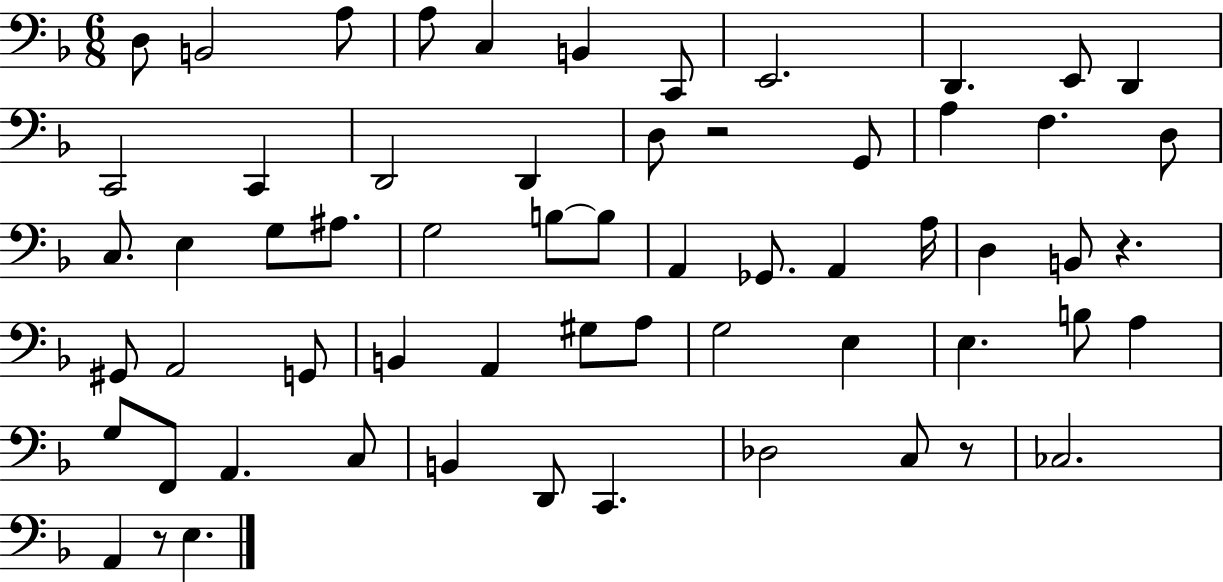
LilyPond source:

{
  \clef bass
  \numericTimeSignature
  \time 6/8
  \key f \major
  d8 b,2 a8 | a8 c4 b,4 c,8 | e,2. | d,4. e,8 d,4 | \break c,2 c,4 | d,2 d,4 | d8 r2 g,8 | a4 f4. d8 | \break c8. e4 g8 ais8. | g2 b8~ b8 | a,4 ges,8. a,4 a16 | d4 b,8 r4. | \break gis,8 a,2 g,8 | b,4 a,4 gis8 a8 | g2 e4 | e4. b8 a4 | \break g8 f,8 a,4. c8 | b,4 d,8 c,4. | des2 c8 r8 | ces2. | \break a,4 r8 e4. | \bar "|."
}